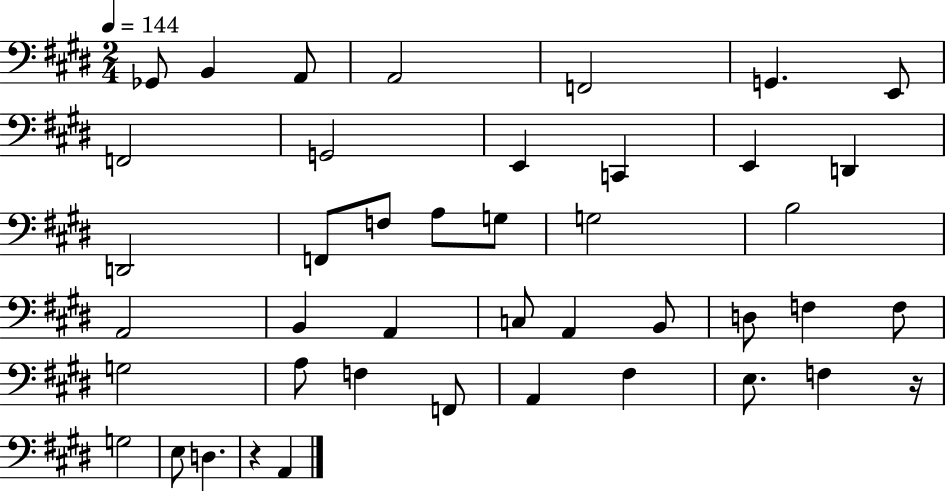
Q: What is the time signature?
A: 2/4